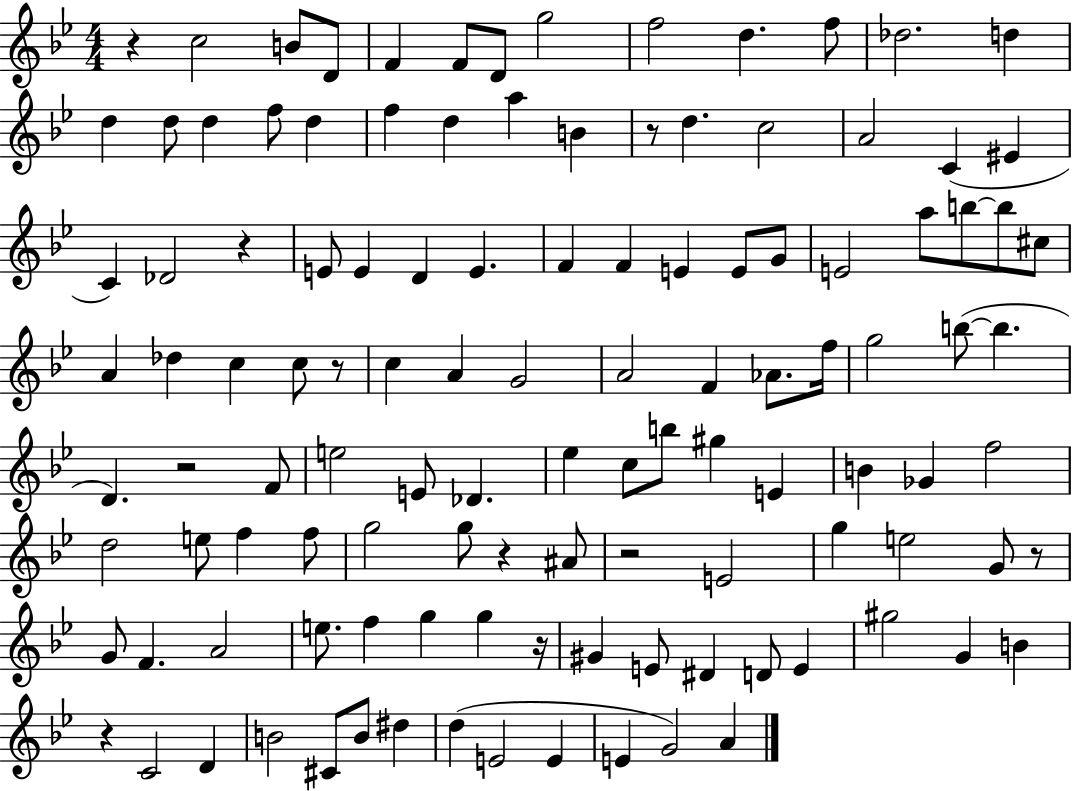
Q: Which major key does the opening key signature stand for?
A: Bb major